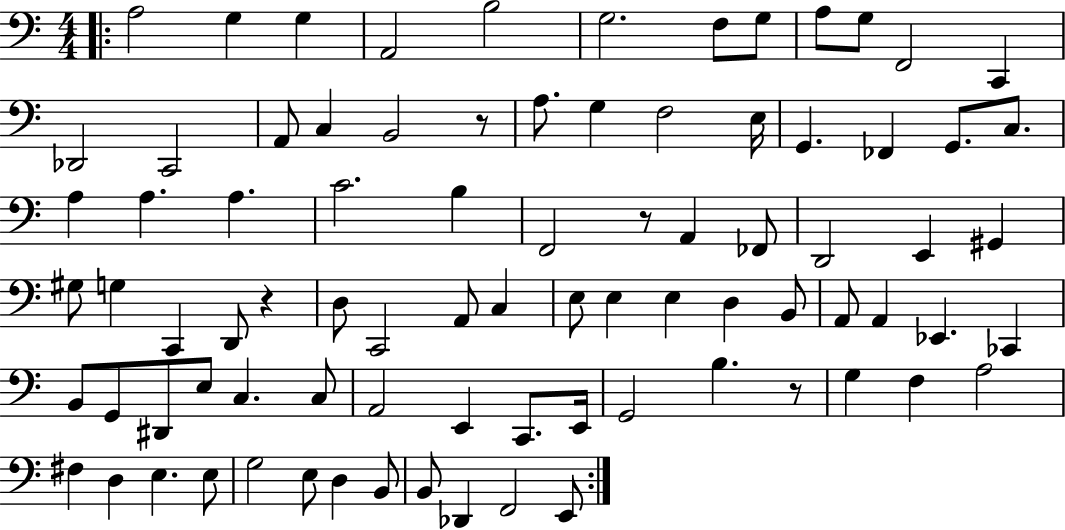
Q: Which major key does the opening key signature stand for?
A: C major